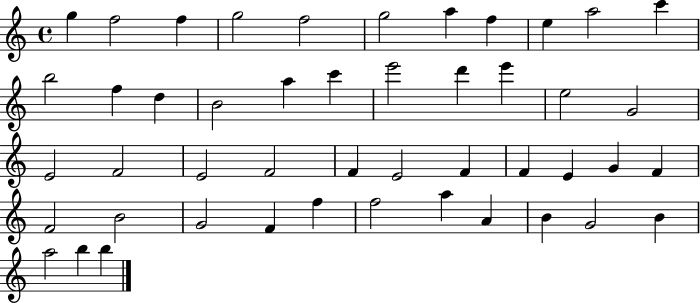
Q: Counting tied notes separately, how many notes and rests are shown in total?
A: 47